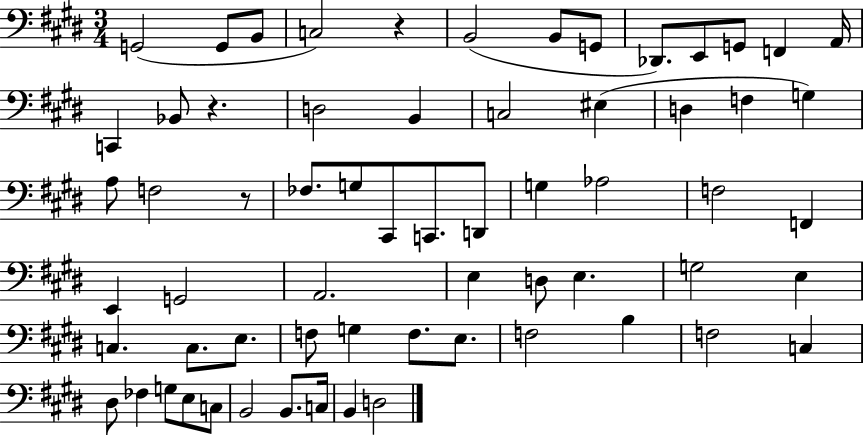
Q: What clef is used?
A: bass